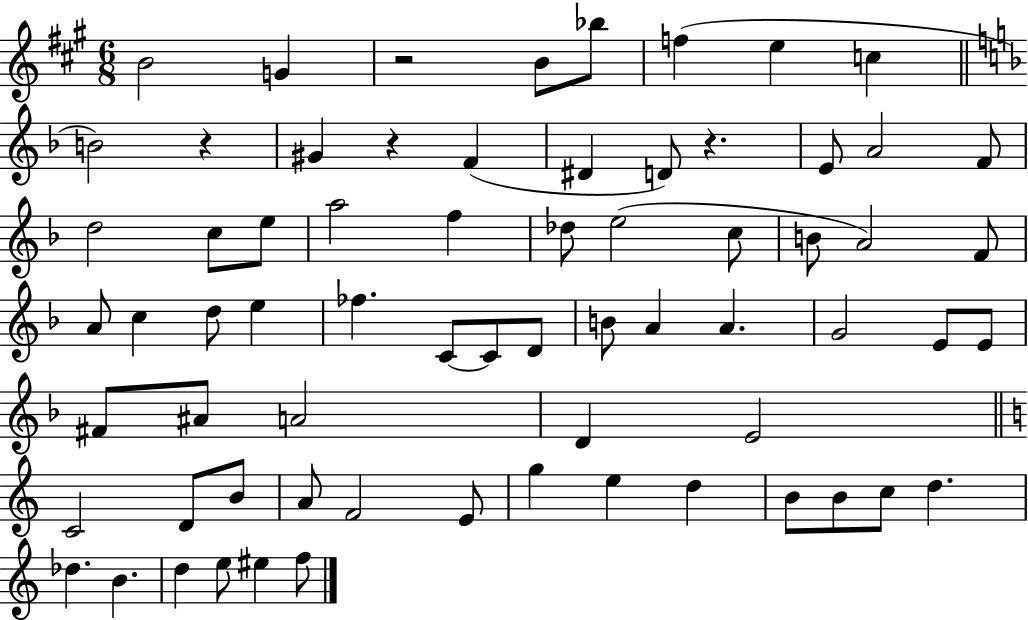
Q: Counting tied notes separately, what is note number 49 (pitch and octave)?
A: A4